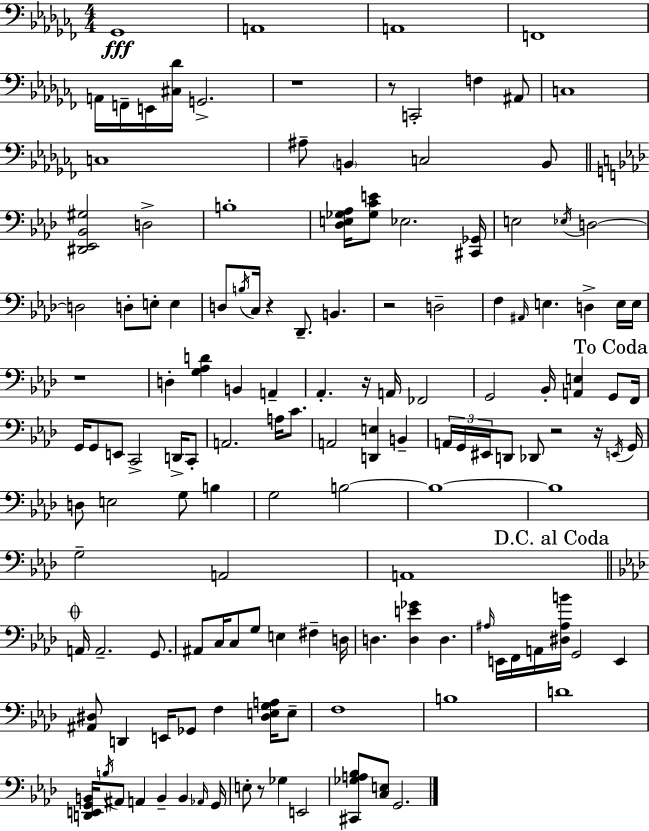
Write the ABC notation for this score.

X:1
T:
M:4/4
L:1/8
K:Abm clef=bass
!fff!G,,8 | =A,,8 | =A,,8 | =F,,8 |
=A,,/2 !tenuto!=F,,/2 =E,,/2 [^C,D]/2 !accent!=G,,6 | z8 | z .=C,,4 =F,2 ^A,, | =C,8 |
=C,8 | !tenuto!^A, =B,,2 =C,4 =B,, ||
K:Ab clef=bass
[^D,,E,,B,,^G,]4 !accent!=D,4 | .=B,8 | [D,=E,_G,A,]/2 [_G,C=E] _E,6 [^C,,_G,,]/2 | =E,4 {/_E,/2} =D,4- |
=D,4 .=D, .=E, =E,2 | =D, {/=B,/2} C,/2 z2 !tenuto!_D,,3/2 =B,,3 | z4 !tenuto!=D,4 | F,2 {^A,,/2} =E,3 !accent!=D,2 =E,/2 =E,/2 |
z8 | .=D,2 [G,A,=D]2 =B,,2 !tenuto!=A,,2 | .A,,3 z/2 =A,,/2 _F,,4 | G,,4 .B,,/2 [=A,,=E,]2 G,, F,,/2 "^To Coda"|
G,,/2 G,, =E,, !accent!C,,4 !accent!=D,,/2 .C,, | =A,,6 =A,/2 C3/2 | =A,,4 [=D,,=E,]2 !tenuto!=B,,2 | (3=A,,/2 G,,/2 ^E,,/2 =D,, _D,, z4 z/2 {/=E,,/2} G,,/2 |
=D, =E,4 G, =B,2 | G,4 =B,4- | =B,8- | =B,8 |
!tenuto!G,4 =A,,4 | =A,,8 "^D.C. al Coda"||
K:Ab clef=bass
!coda!=A,,/2 !tenuto!=A,,6 G,,3/2 | ^A,, C,/2 C, G, =E,2 !tenuto!^F,2 =D,/2 | =D,3 [=D,=E_G]2 =D,3 | {^A,/2} =E,,/2 F,,/2 =A,,/2 [^D,^A,=B]/2 G,,4 =E,,2 |
[^A,,^D,] =D,,2 =E,,/2 _G,, F,2 [^D,=E,=G,=A,]/2 !tenuto!=E, | F,8 | =B,8 | =D8 |
[=D,,=E,,G,,=B,,]/2 {/=B,/2} ^A,, =A,,2 !tenuto!=B,,2 =B,,2 {_A,,/2} G,,/2 | .=E, z _G,2 =E,,4 | [^C,,_G,=A,B,] [=C,=E,] =G,,6 |]